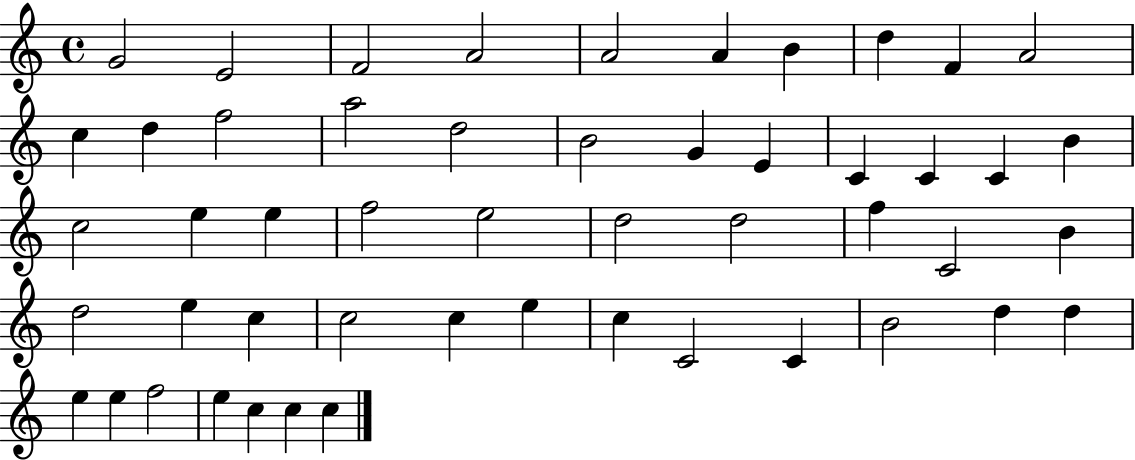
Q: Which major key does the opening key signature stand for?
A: C major